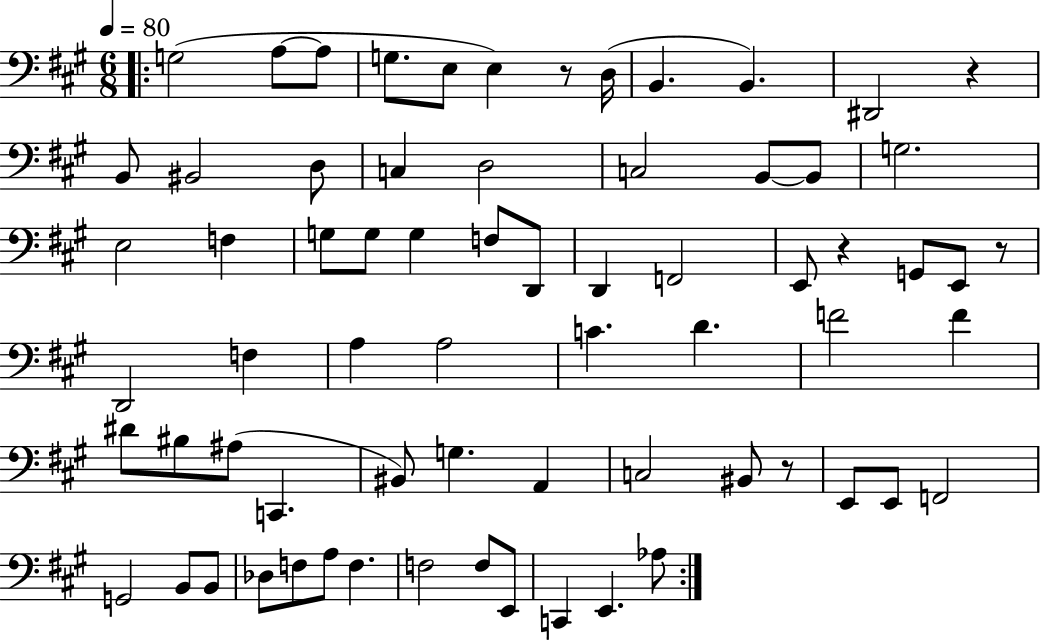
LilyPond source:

{
  \clef bass
  \numericTimeSignature
  \time 6/8
  \key a \major
  \tempo 4 = 80
  \repeat volta 2 { \bar ".|:" g2( a8~ a8 | g8. e8 e4) r8 d16( | b,4. b,4.) | dis,2 r4 | \break b,8 bis,2 d8 | c4 d2 | c2 b,8~ b,8 | g2. | \break e2 f4 | g8 g8 g4 f8 d,8 | d,4 f,2 | e,8 r4 g,8 e,8 r8 | \break d,2 f4 | a4 a2 | c'4. d'4. | f'2 f'4 | \break dis'8 bis8 ais8( c,4. | bis,8) g4. a,4 | c2 bis,8 r8 | e,8 e,8 f,2 | \break g,2 b,8 b,8 | des8 f8 a8 f4. | f2 f8 e,8 | c,4 e,4. aes8 | \break }
}